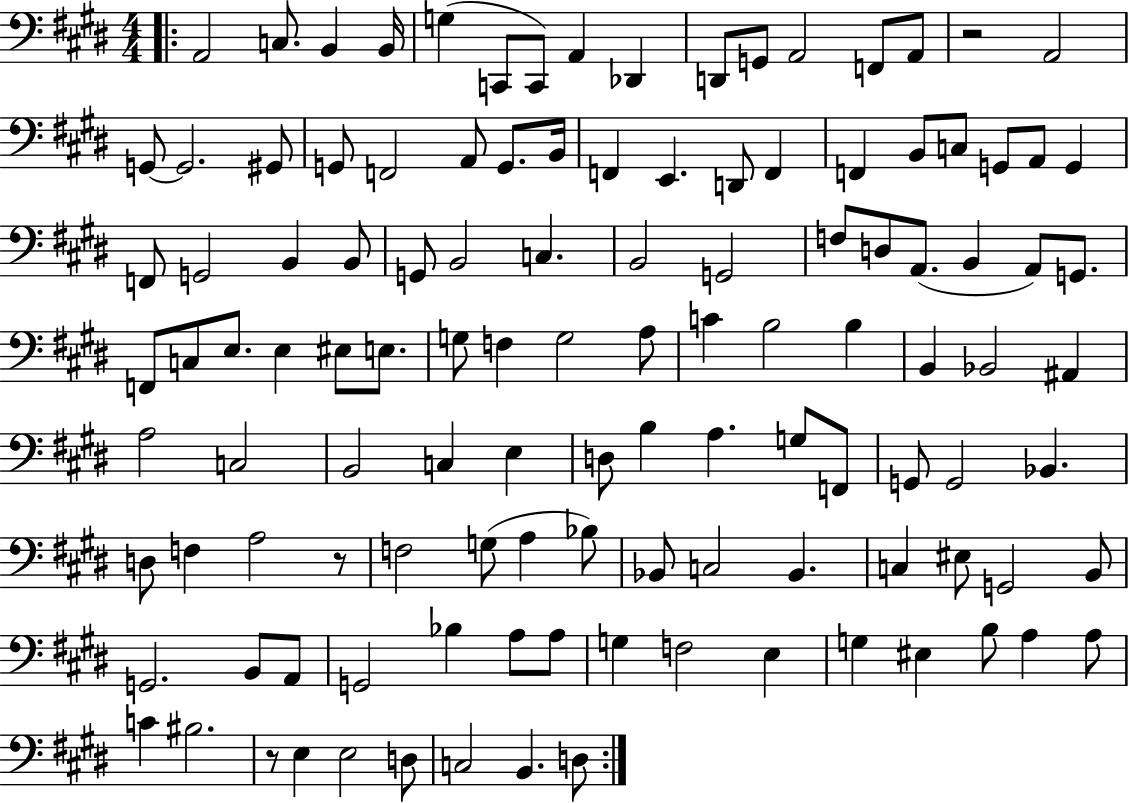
{
  \clef bass
  \numericTimeSignature
  \time 4/4
  \key e \major
  \repeat volta 2 { \bar ".|:" a,2 c8. b,4 b,16 | g4( c,8 c,8) a,4 des,4 | d,8 g,8 a,2 f,8 a,8 | r2 a,2 | \break g,8~ g,2. gis,8 | g,8 f,2 a,8 g,8. b,16 | f,4 e,4. d,8 f,4 | f,4 b,8 c8 g,8 a,8 g,4 | \break f,8 g,2 b,4 b,8 | g,8 b,2 c4. | b,2 g,2 | f8 d8 a,8.( b,4 a,8) g,8. | \break f,8 c8 e8. e4 eis8 e8. | g8 f4 g2 a8 | c'4 b2 b4 | b,4 bes,2 ais,4 | \break a2 c2 | b,2 c4 e4 | d8 b4 a4. g8 f,8 | g,8 g,2 bes,4. | \break d8 f4 a2 r8 | f2 g8( a4 bes8) | bes,8 c2 bes,4. | c4 eis8 g,2 b,8 | \break g,2. b,8 a,8 | g,2 bes4 a8 a8 | g4 f2 e4 | g4 eis4 b8 a4 a8 | \break c'4 bis2. | r8 e4 e2 d8 | c2 b,4. d8 | }
}